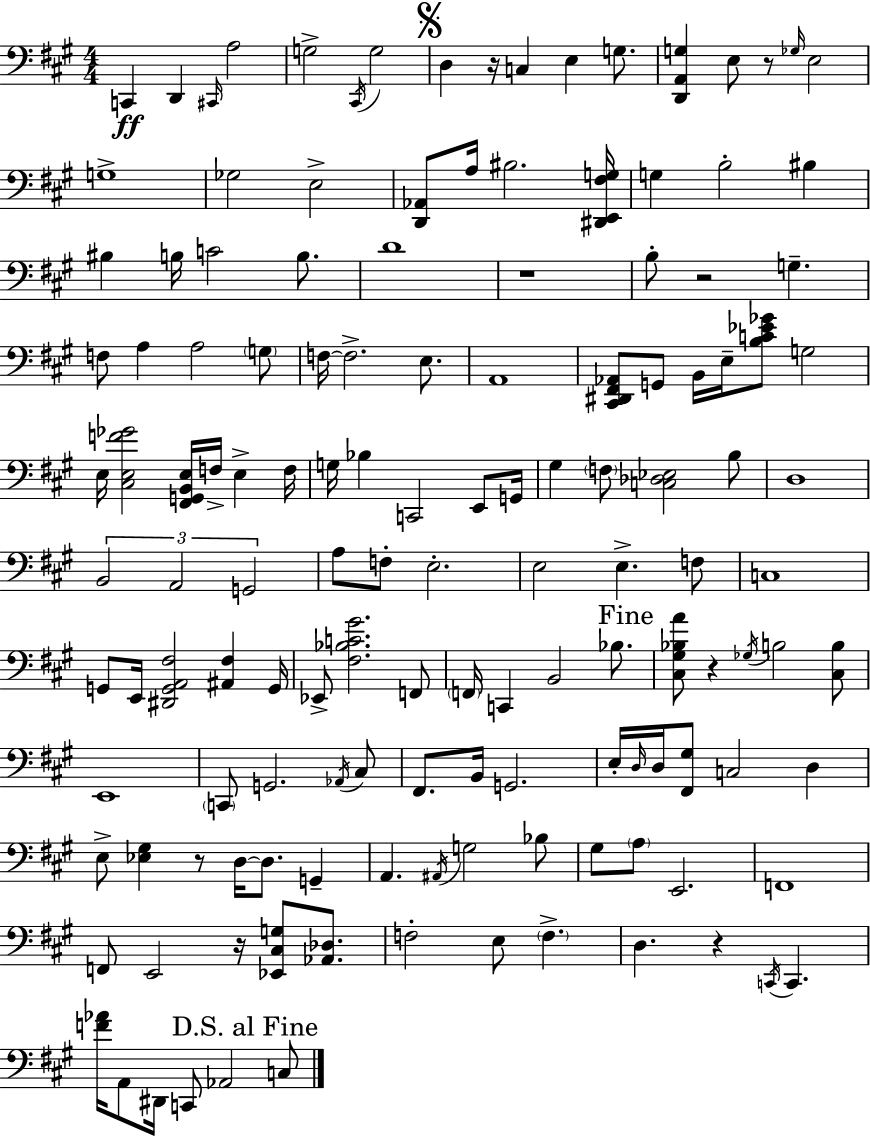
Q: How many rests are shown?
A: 8